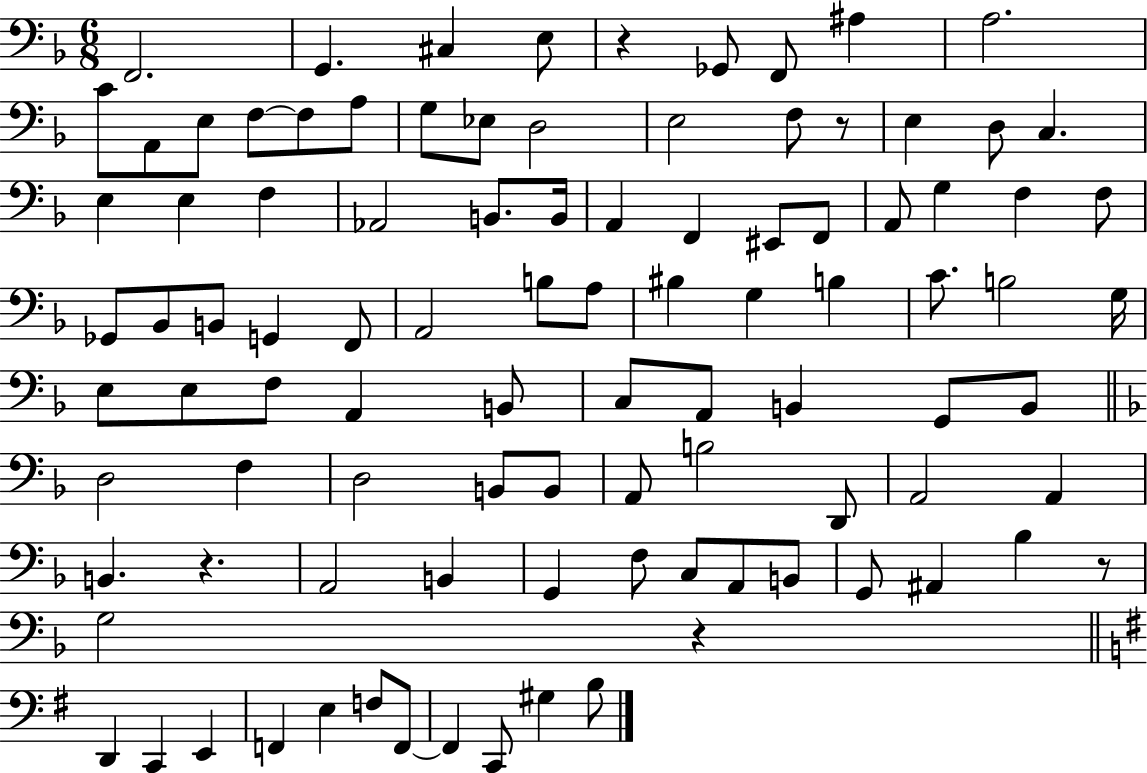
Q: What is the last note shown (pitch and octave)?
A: B3